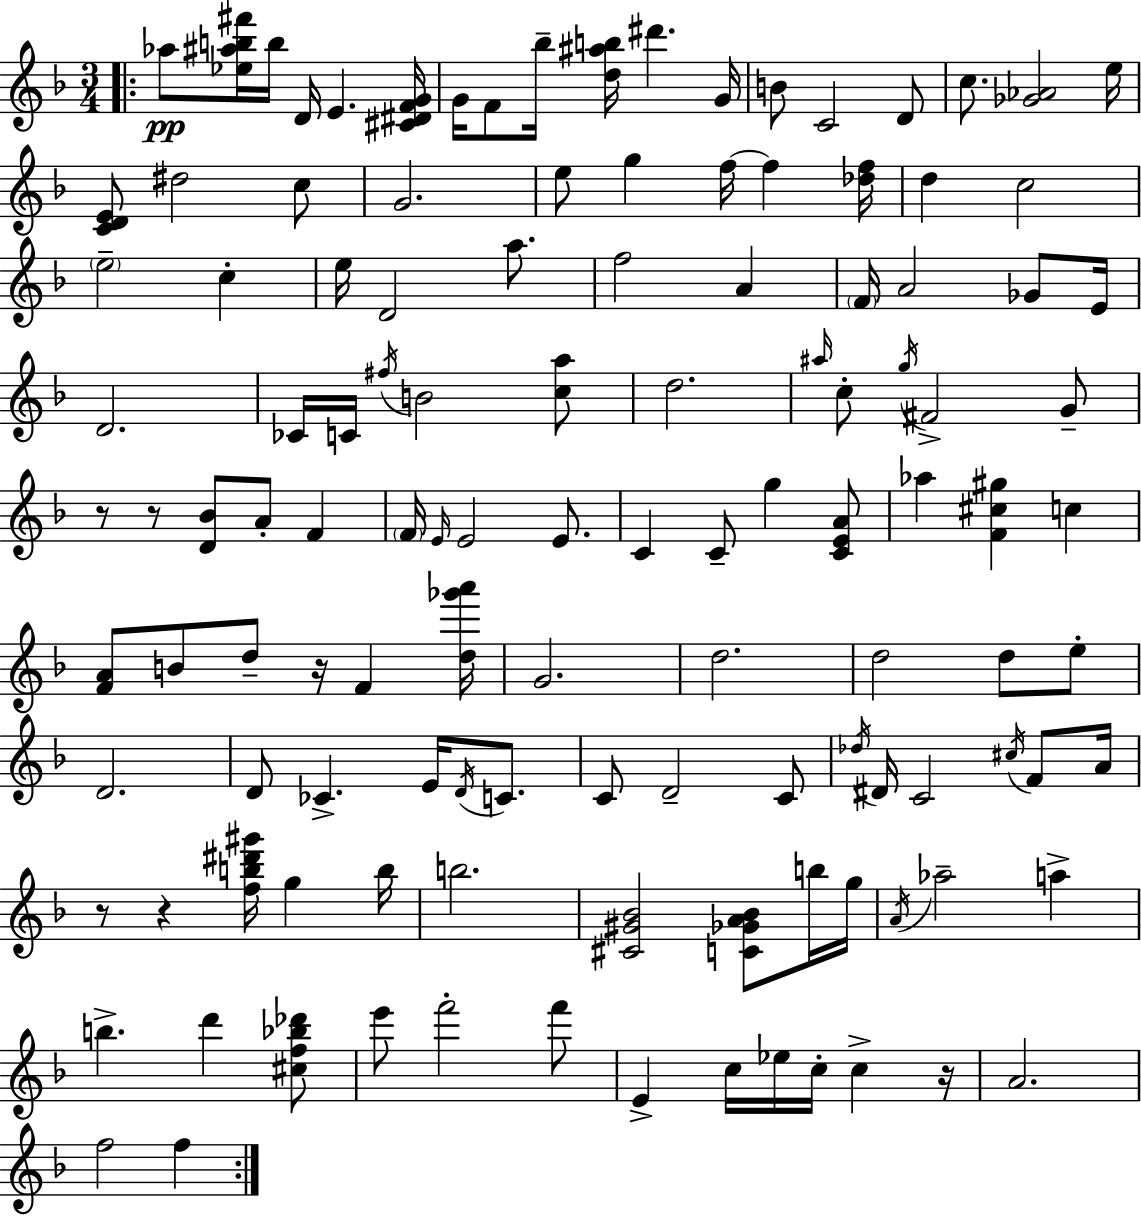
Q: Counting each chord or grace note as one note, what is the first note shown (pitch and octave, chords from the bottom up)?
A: Ab5